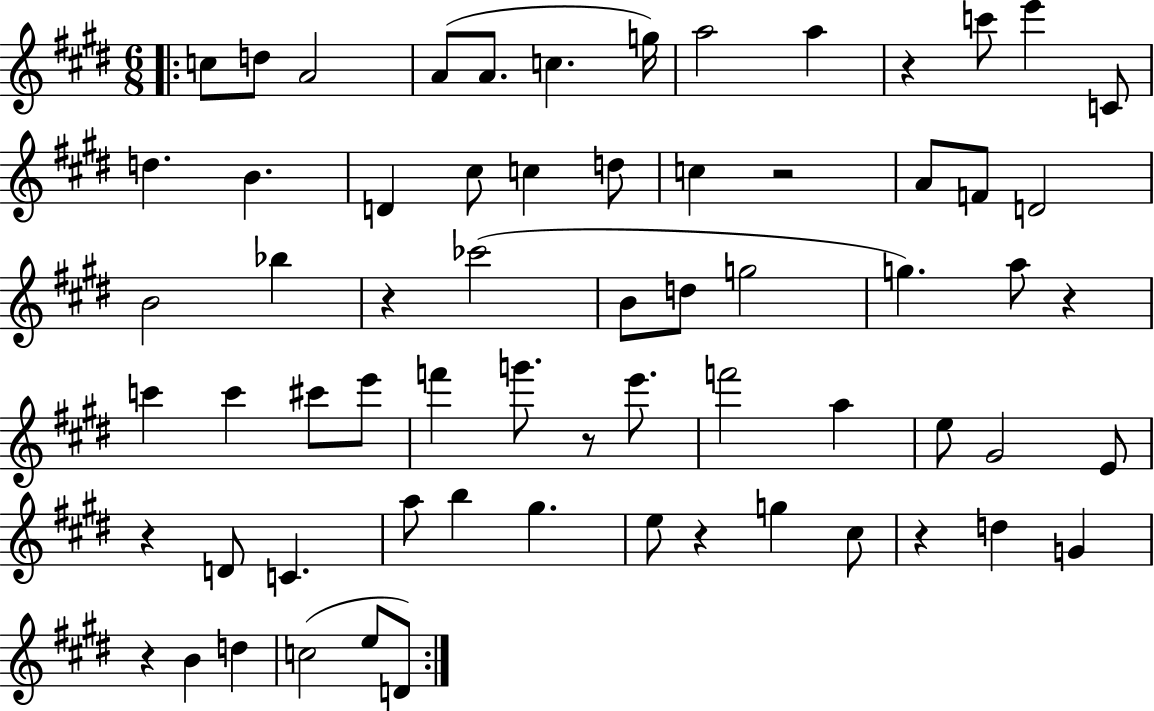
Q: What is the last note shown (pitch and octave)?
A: D4